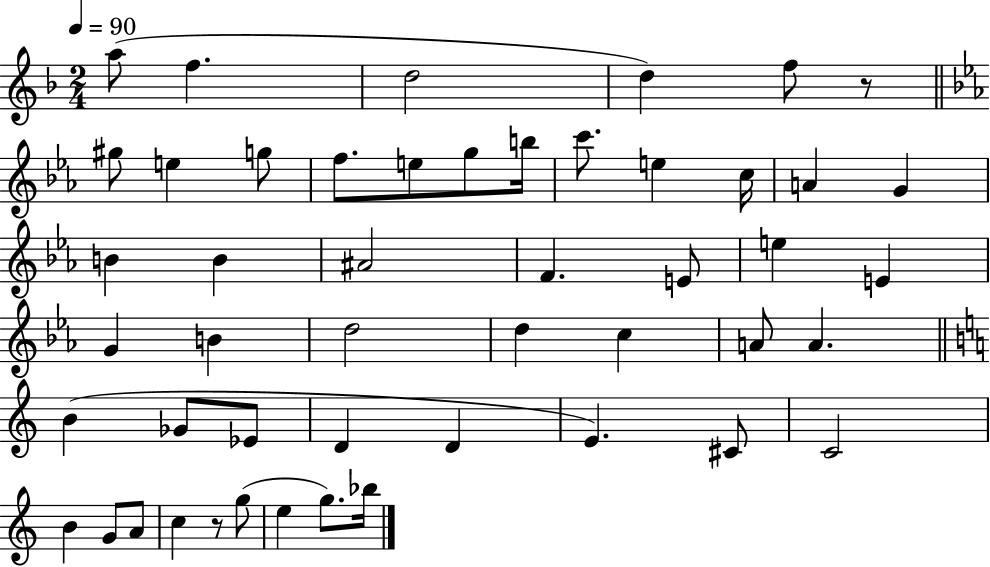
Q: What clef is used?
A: treble